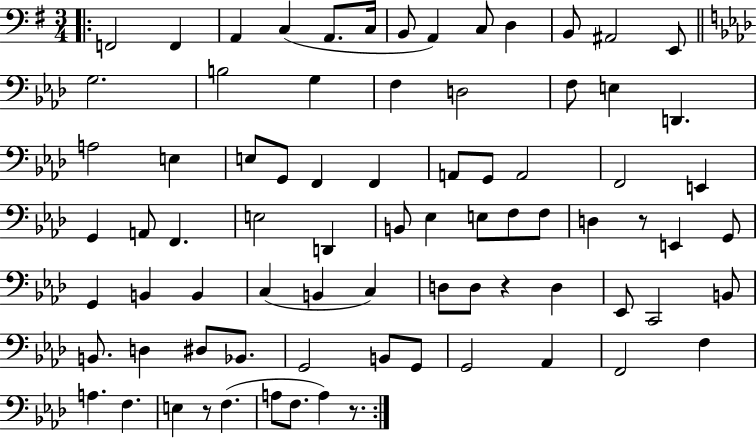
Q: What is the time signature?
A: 3/4